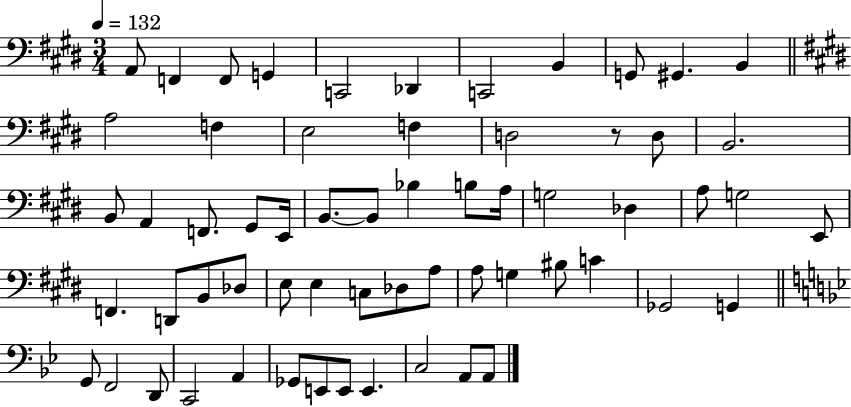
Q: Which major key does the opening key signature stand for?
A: E major